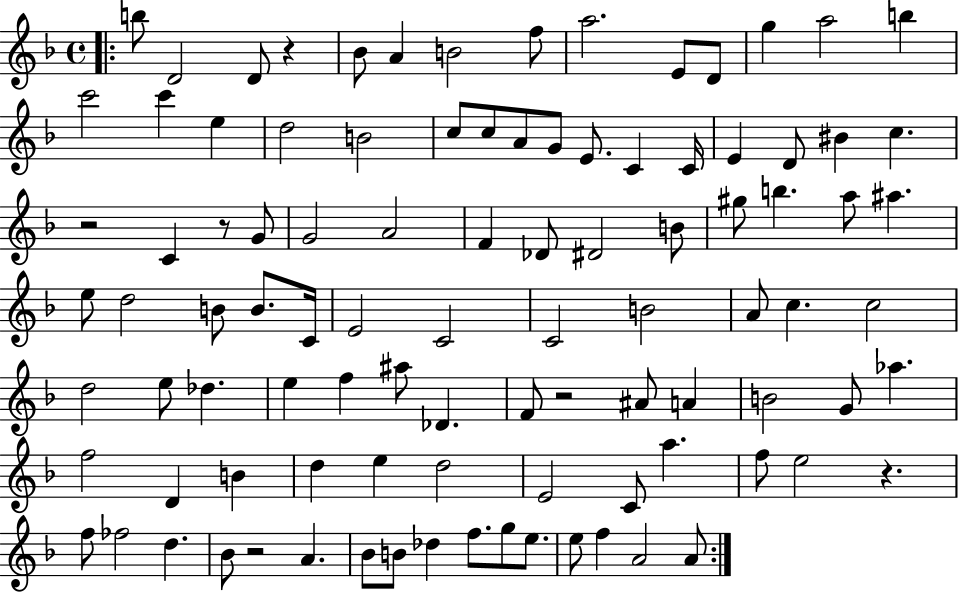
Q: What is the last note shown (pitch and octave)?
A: A4